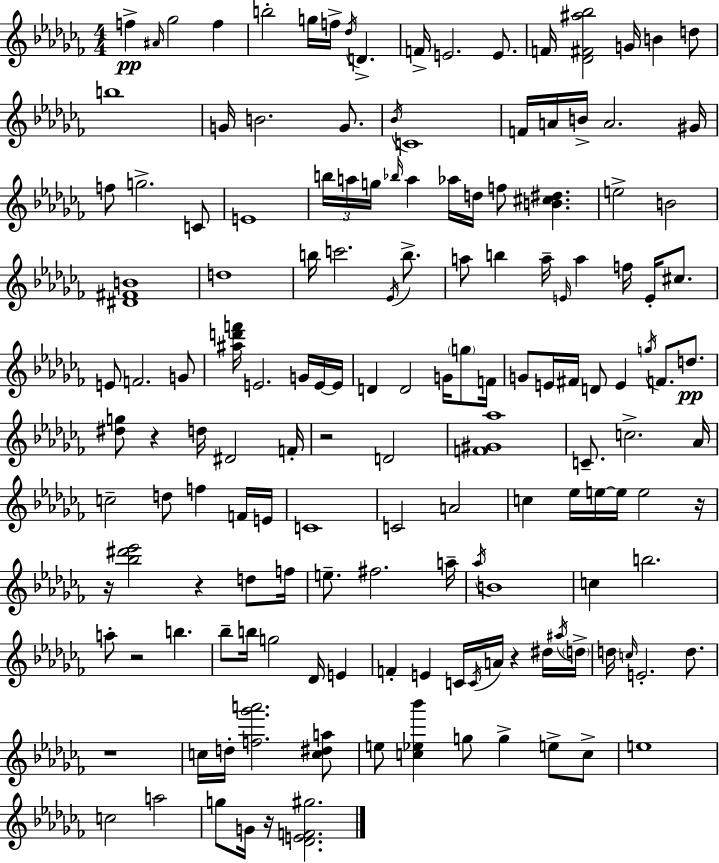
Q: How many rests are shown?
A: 9